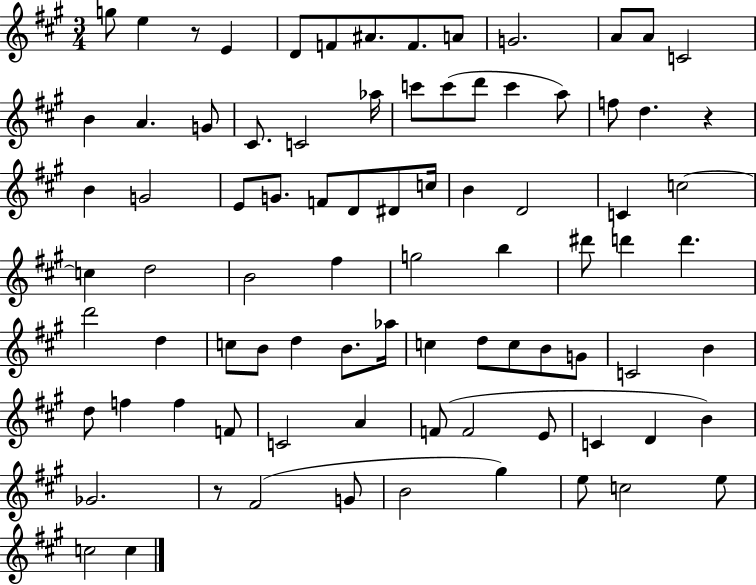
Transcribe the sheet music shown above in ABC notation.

X:1
T:
M:3/4
L:1/8
K:A
=g e2 z E2 | D =F ^A3/2 =F3/2 =A | =G6 | A A =C4 |
B2 A3 =G | C3/2 =C4 _a/2 | =c' (=c' d' =c'2 a) | =f d3 z2 |
B2 =G4 | E =G3/2 =F D ^D =c/2 | B2 D4 | =C2 =c4- |
=c2 d4 | B4 f2 | =g4 b2 | ^d' =d'2 =d'3 |
d'4 d2 | =c B d2 B3/2 _a/2 | =c2 d =c B =G | =C4 B2 |
d =f2 =f2 =F | =C4 A2 | (=F =F4 E | =C2 D2 B2) |
_G6 | z (F4 =G | B4 g2) | e =c4 e |
=c4 =c2 |]